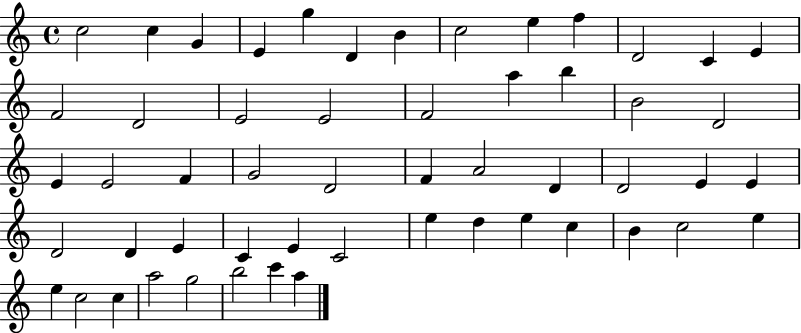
X:1
T:
M:C
L:1/8
K:C
c4 c2 G2 | E2 g2 D2 B2 | c4 e2 f2 | D4 C2 E2 |
F4 D4 | E4 E4 | F4 a2 b2 | B4 D4 |
E2 E4 F2 | G4 D4 | F2 A4 D2 | D4 E2 E2 |
D4 D2 E2 | C2 E2 C4 | e2 d2 e2 c2 | B2 c4 e2 |
e2 c4 c2 | a4 g4 | b4 c'2 a2 |]